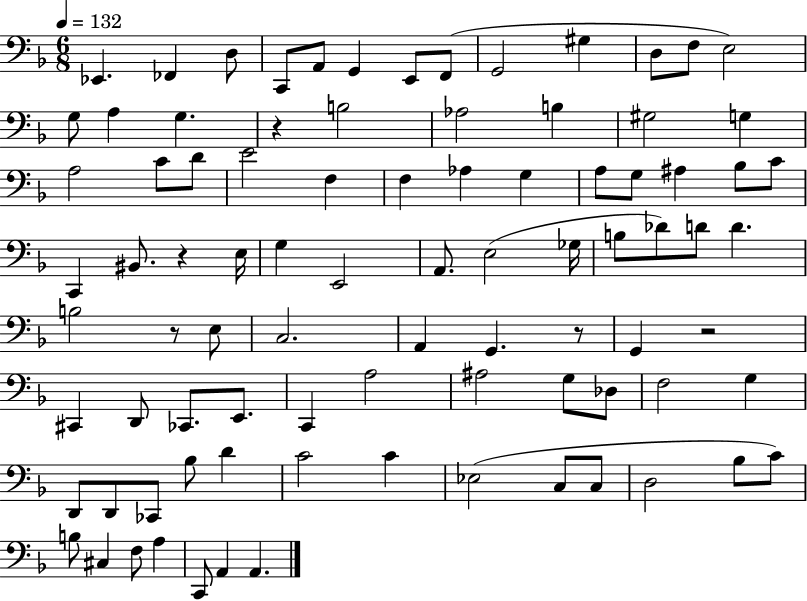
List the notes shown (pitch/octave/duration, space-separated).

Eb2/q. Fb2/q D3/e C2/e A2/e G2/q E2/e F2/e G2/h G#3/q D3/e F3/e E3/h G3/e A3/q G3/q. R/q B3/h Ab3/h B3/q G#3/h G3/q A3/h C4/e D4/e E4/h F3/q F3/q Ab3/q G3/q A3/e G3/e A#3/q Bb3/e C4/e C2/q B#2/e. R/q E3/s G3/q E2/h A2/e. E3/h Gb3/s B3/e Db4/e D4/e D4/q. B3/h R/e E3/e C3/h. A2/q G2/q. R/e G2/q R/h C#2/q D2/e Cb2/e. E2/e. C2/q A3/h A#3/h G3/e Db3/e F3/h G3/q D2/e D2/e Cb2/e Bb3/e D4/q C4/h C4/q Eb3/h C3/e C3/e D3/h Bb3/e C4/e B3/e C#3/q F3/e A3/q C2/e A2/q A2/q.